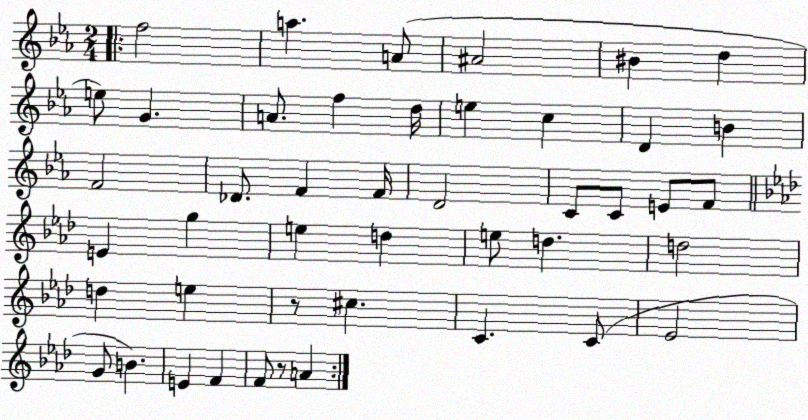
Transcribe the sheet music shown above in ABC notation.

X:1
T:
M:2/4
L:1/8
K:Eb
|: f4 | =a3 (=A | ^A4 | ^B2 d2 |
=e) G3 | =A3/2 f2 d/2 | =e2 c2 | D2 =B2 |
F4 | _D3/2 F2 F/2 | D4 | C C =E F ||
K:Fm
=E2 g2 | =e2 =d2 | =e =d3 | =d4 |
=d2 =e2 | z ^c3 | C3 (C | E4 |
G =B3) | =E2 F2 | F z =A2 :|